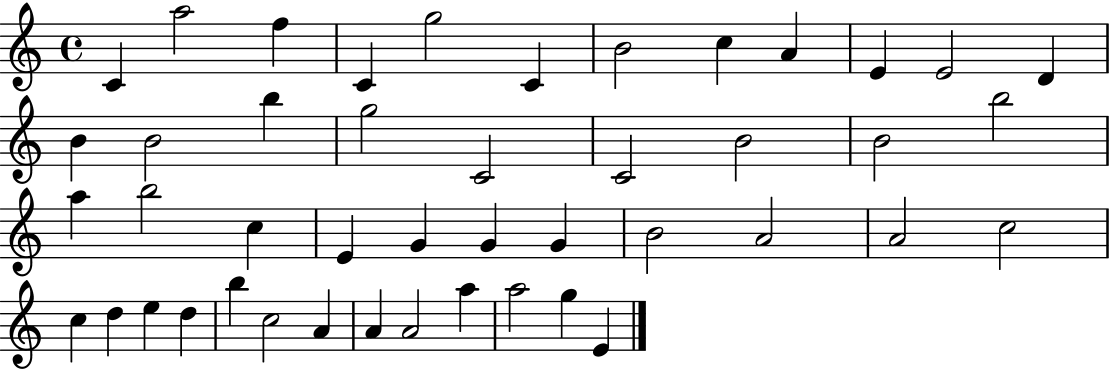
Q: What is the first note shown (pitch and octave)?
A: C4